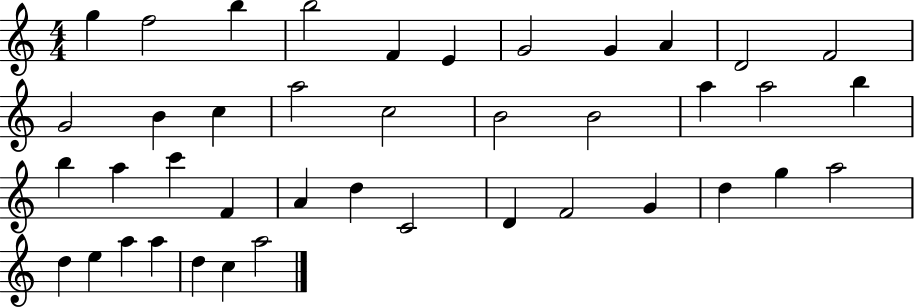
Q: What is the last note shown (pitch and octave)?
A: A5